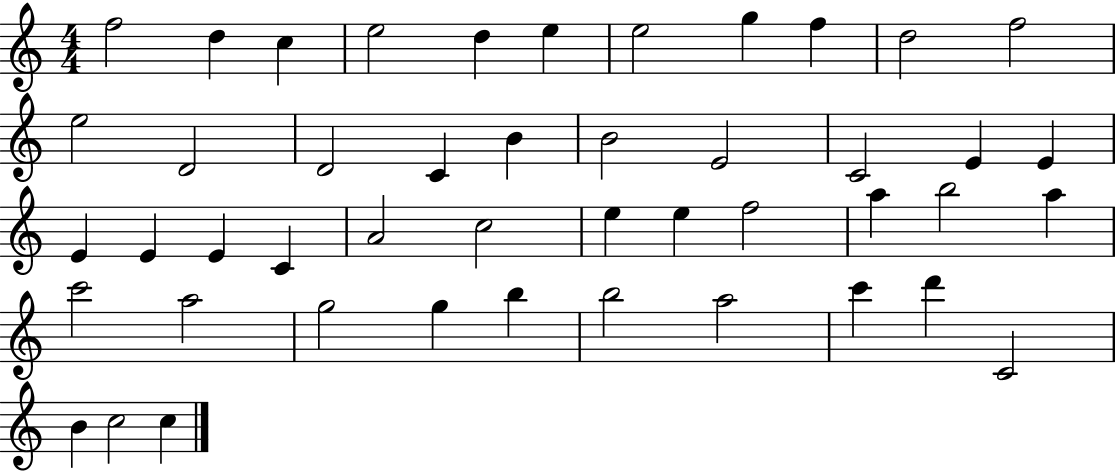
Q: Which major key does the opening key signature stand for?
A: C major